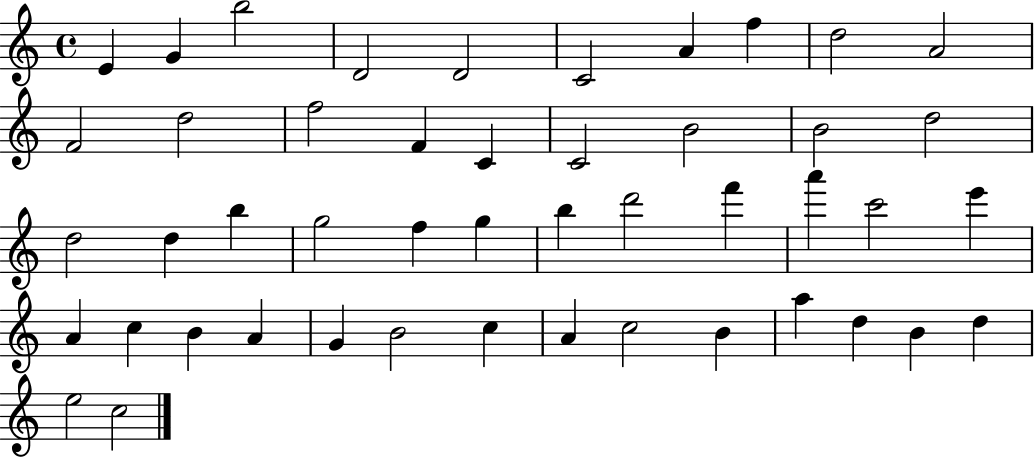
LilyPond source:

{
  \clef treble
  \time 4/4
  \defaultTimeSignature
  \key c \major
  e'4 g'4 b''2 | d'2 d'2 | c'2 a'4 f''4 | d''2 a'2 | \break f'2 d''2 | f''2 f'4 c'4 | c'2 b'2 | b'2 d''2 | \break d''2 d''4 b''4 | g''2 f''4 g''4 | b''4 d'''2 f'''4 | a'''4 c'''2 e'''4 | \break a'4 c''4 b'4 a'4 | g'4 b'2 c''4 | a'4 c''2 b'4 | a''4 d''4 b'4 d''4 | \break e''2 c''2 | \bar "|."
}